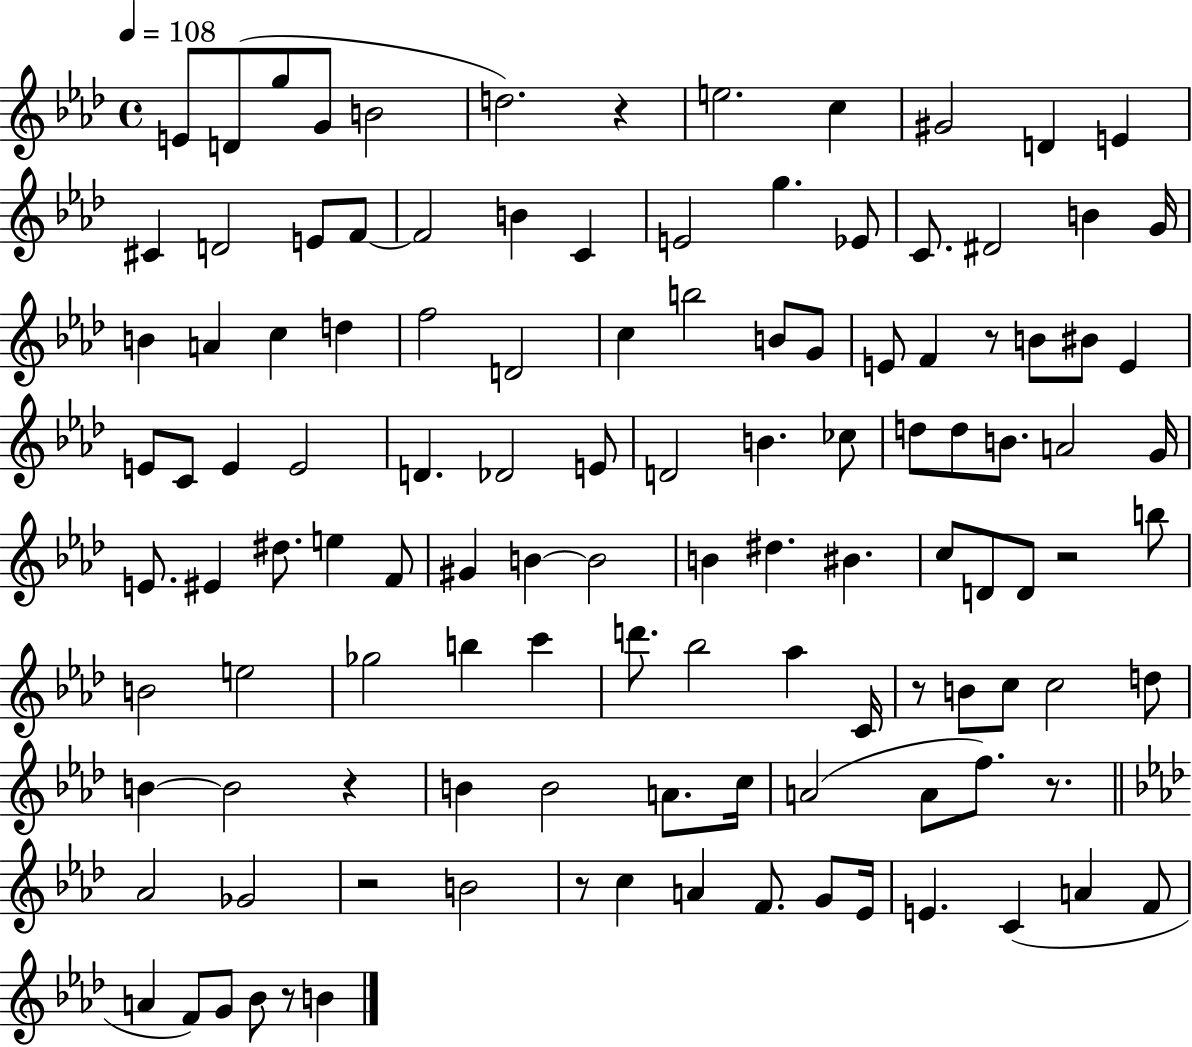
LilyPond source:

{
  \clef treble
  \time 4/4
  \defaultTimeSignature
  \key aes \major
  \tempo 4 = 108
  e'8 d'8( g''8 g'8 b'2 | d''2.) r4 | e''2. c''4 | gis'2 d'4 e'4 | \break cis'4 d'2 e'8 f'8~ | f'2 b'4 c'4 | e'2 g''4. ees'8 | c'8. dis'2 b'4 g'16 | \break b'4 a'4 c''4 d''4 | f''2 d'2 | c''4 b''2 b'8 g'8 | e'8 f'4 r8 b'8 bis'8 e'4 | \break e'8 c'8 e'4 e'2 | d'4. des'2 e'8 | d'2 b'4. ces''8 | d''8 d''8 b'8. a'2 g'16 | \break e'8. eis'4 dis''8. e''4 f'8 | gis'4 b'4~ b'2 | b'4 dis''4. bis'4. | c''8 d'8 d'8 r2 b''8 | \break b'2 e''2 | ges''2 b''4 c'''4 | d'''8. bes''2 aes''4 c'16 | r8 b'8 c''8 c''2 d''8 | \break b'4~ b'2 r4 | b'4 b'2 a'8. c''16 | a'2( a'8 f''8.) r8. | \bar "||" \break \key aes \major aes'2 ges'2 | r2 b'2 | r8 c''4 a'4 f'8. g'8 ees'16 | e'4. c'4( a'4 f'8 | \break a'4 f'8) g'8 bes'8 r8 b'4 | \bar "|."
}